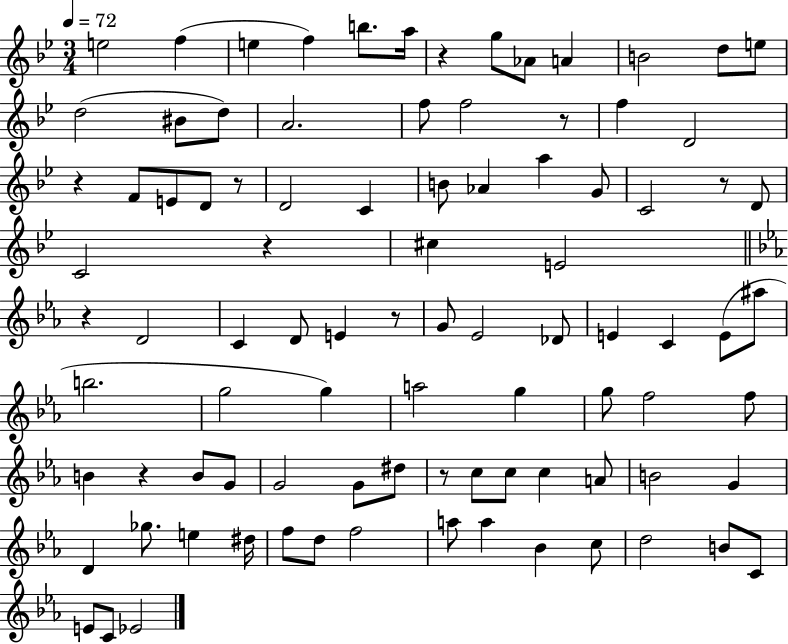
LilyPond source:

{
  \clef treble
  \numericTimeSignature
  \time 3/4
  \key bes \major
  \tempo 4 = 72
  e''2 f''4( | e''4 f''4) b''8. a''16 | r4 g''8 aes'8 a'4 | b'2 d''8 e''8 | \break d''2( bis'8 d''8) | a'2. | f''8 f''2 r8 | f''4 d'2 | \break r4 f'8 e'8 d'8 r8 | d'2 c'4 | b'8 aes'4 a''4 g'8 | c'2 r8 d'8 | \break c'2 r4 | cis''4 e'2 | \bar "||" \break \key ees \major r4 d'2 | c'4 d'8 e'4 r8 | g'8 ees'2 des'8 | e'4 c'4 e'8( ais''8 | \break b''2. | g''2 g''4) | a''2 g''4 | g''8 f''2 f''8 | \break b'4 r4 b'8 g'8 | g'2 g'8 dis''8 | r8 c''8 c''8 c''4 a'8 | b'2 g'4 | \break d'4 ges''8. e''4 dis''16 | f''8 d''8 f''2 | a''8 a''4 bes'4 c''8 | d''2 b'8 c'8 | \break e'8 c'8 ees'2 | \bar "|."
}